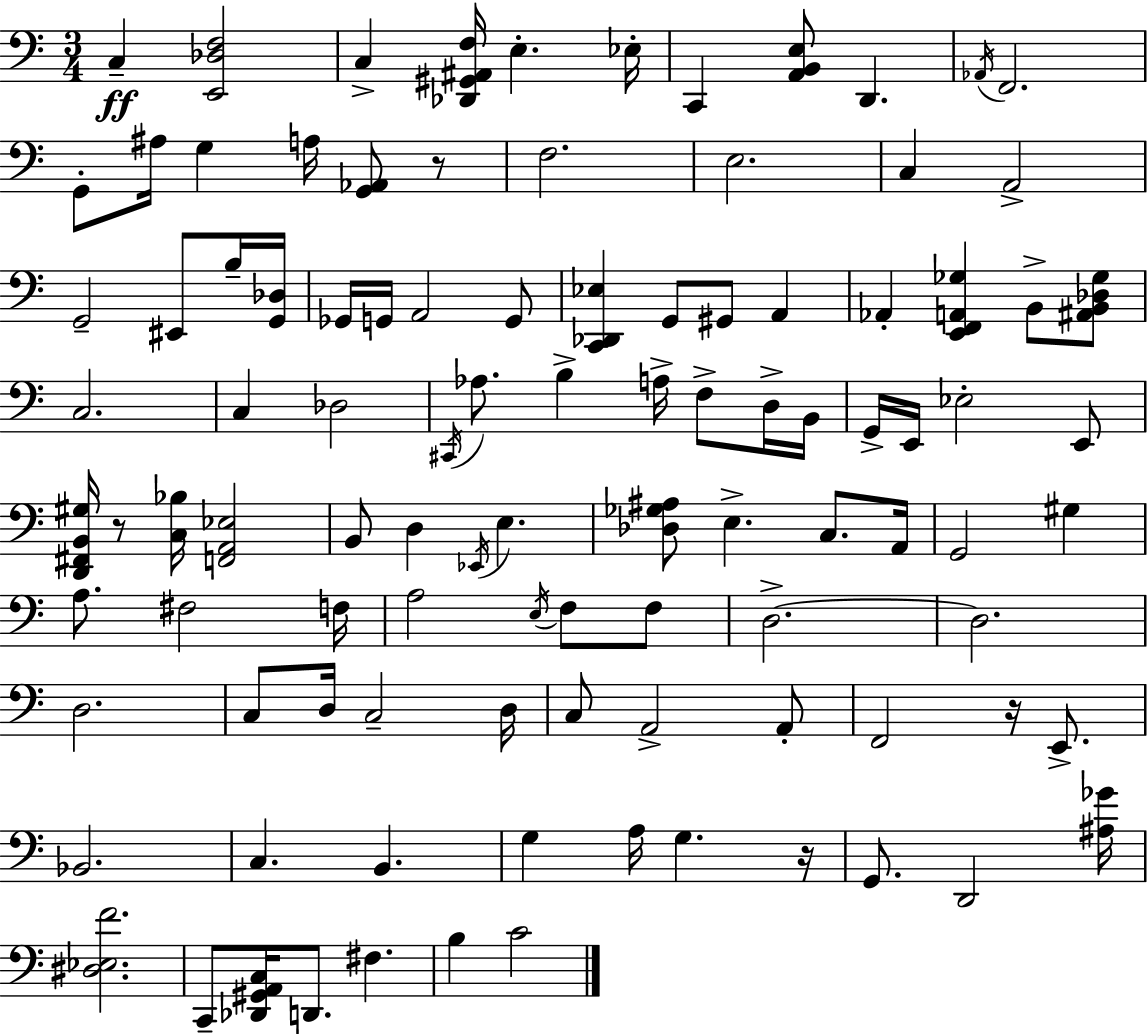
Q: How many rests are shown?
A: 4